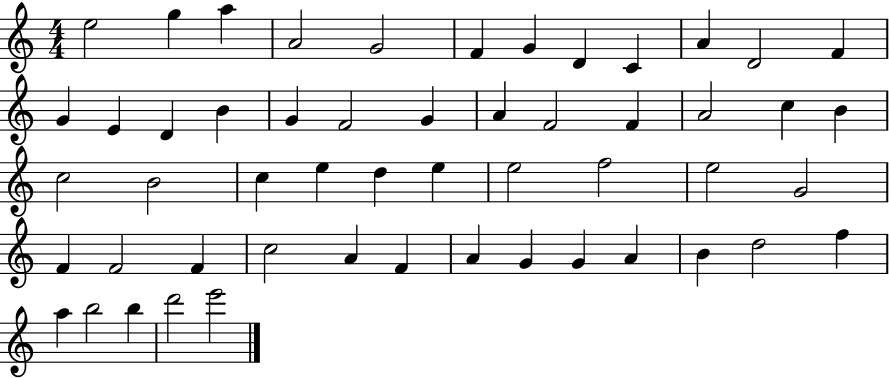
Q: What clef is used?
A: treble